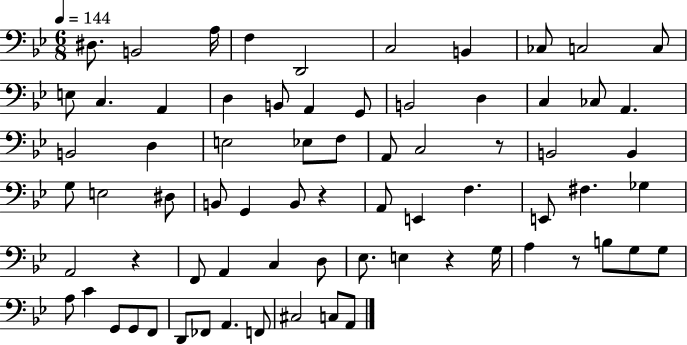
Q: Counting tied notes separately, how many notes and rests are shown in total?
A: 72